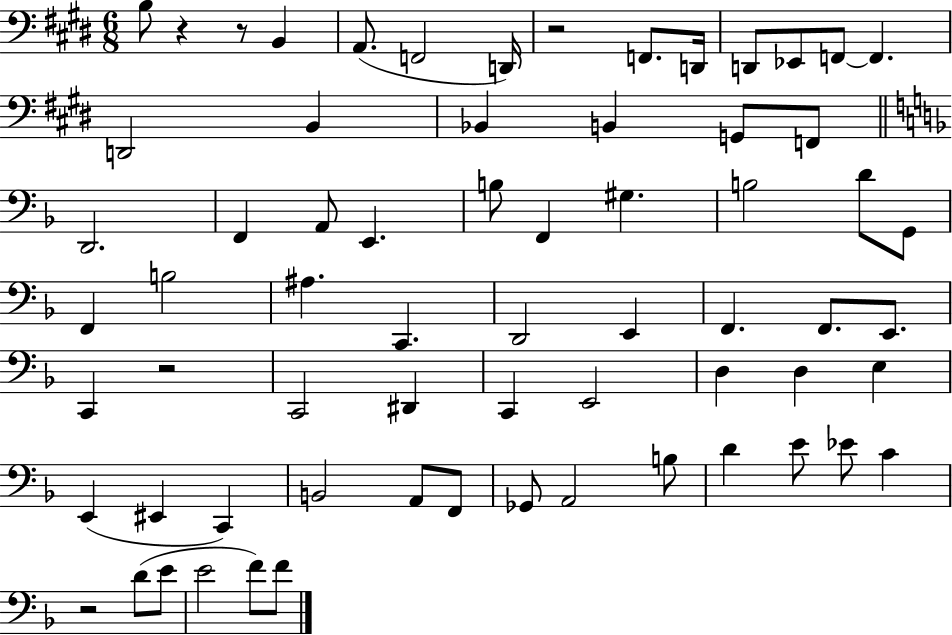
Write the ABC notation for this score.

X:1
T:
M:6/8
L:1/8
K:E clef=bass
B, z2 z B,,2 | (A,,3/2 =F,,4 =D,,/2) | z4 =F,,3/2 =D,,/2 | =D,, _E,, =F,,- =F,,3 |
=D,,4 B,,2 | _B,,2 =B,,2 =G,, =F,, ||
K:Dm clef=bass
D,,6 | F,,2 A,, E,,3 | =B, F,,2 ^G,3 | =B,4 D G,, |
F,,2 =B,4 | ^A,3 C,,3 | D,,4 E,,2 | F,,3 F,,3/2 E,,3/2 |
C,,2 z4 | C,,4 ^D,,2 | C,,2 E,,4 | D,2 D,2 E,2 |
(E,,2 ^E,,2 C,,2) | =B,,4 A,, F,, | _G,, A,,4 =B, | D2 E _E C2 |
z4 (D E | E4 F) F |]